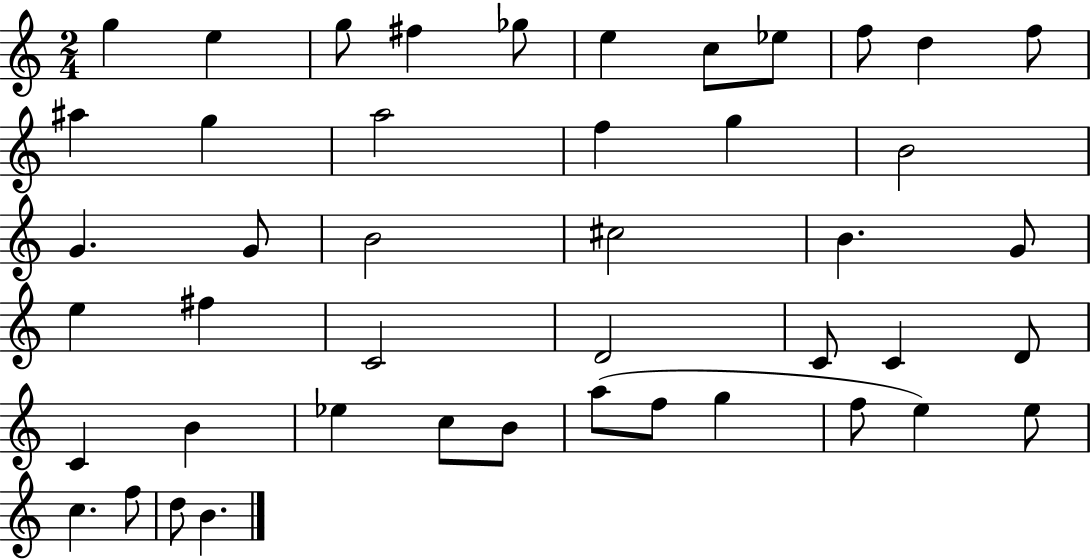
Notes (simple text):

G5/q E5/q G5/e F#5/q Gb5/e E5/q C5/e Eb5/e F5/e D5/q F5/e A#5/q G5/q A5/h F5/q G5/q B4/h G4/q. G4/e B4/h C#5/h B4/q. G4/e E5/q F#5/q C4/h D4/h C4/e C4/q D4/e C4/q B4/q Eb5/q C5/e B4/e A5/e F5/e G5/q F5/e E5/q E5/e C5/q. F5/e D5/e B4/q.